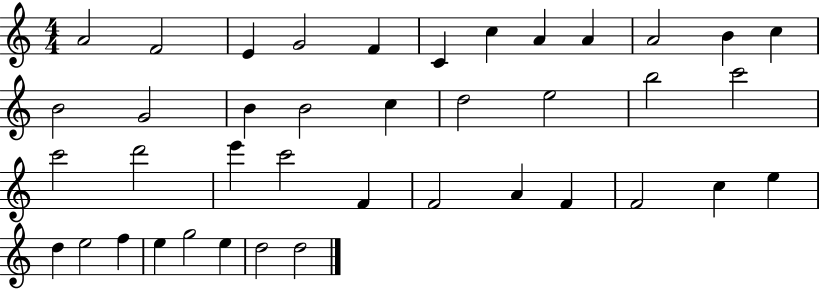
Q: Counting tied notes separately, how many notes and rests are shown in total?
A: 40